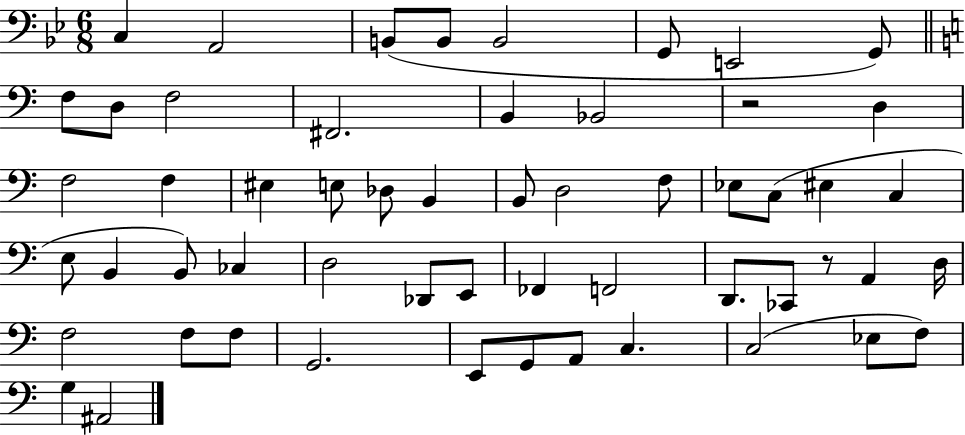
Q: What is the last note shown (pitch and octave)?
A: A#2